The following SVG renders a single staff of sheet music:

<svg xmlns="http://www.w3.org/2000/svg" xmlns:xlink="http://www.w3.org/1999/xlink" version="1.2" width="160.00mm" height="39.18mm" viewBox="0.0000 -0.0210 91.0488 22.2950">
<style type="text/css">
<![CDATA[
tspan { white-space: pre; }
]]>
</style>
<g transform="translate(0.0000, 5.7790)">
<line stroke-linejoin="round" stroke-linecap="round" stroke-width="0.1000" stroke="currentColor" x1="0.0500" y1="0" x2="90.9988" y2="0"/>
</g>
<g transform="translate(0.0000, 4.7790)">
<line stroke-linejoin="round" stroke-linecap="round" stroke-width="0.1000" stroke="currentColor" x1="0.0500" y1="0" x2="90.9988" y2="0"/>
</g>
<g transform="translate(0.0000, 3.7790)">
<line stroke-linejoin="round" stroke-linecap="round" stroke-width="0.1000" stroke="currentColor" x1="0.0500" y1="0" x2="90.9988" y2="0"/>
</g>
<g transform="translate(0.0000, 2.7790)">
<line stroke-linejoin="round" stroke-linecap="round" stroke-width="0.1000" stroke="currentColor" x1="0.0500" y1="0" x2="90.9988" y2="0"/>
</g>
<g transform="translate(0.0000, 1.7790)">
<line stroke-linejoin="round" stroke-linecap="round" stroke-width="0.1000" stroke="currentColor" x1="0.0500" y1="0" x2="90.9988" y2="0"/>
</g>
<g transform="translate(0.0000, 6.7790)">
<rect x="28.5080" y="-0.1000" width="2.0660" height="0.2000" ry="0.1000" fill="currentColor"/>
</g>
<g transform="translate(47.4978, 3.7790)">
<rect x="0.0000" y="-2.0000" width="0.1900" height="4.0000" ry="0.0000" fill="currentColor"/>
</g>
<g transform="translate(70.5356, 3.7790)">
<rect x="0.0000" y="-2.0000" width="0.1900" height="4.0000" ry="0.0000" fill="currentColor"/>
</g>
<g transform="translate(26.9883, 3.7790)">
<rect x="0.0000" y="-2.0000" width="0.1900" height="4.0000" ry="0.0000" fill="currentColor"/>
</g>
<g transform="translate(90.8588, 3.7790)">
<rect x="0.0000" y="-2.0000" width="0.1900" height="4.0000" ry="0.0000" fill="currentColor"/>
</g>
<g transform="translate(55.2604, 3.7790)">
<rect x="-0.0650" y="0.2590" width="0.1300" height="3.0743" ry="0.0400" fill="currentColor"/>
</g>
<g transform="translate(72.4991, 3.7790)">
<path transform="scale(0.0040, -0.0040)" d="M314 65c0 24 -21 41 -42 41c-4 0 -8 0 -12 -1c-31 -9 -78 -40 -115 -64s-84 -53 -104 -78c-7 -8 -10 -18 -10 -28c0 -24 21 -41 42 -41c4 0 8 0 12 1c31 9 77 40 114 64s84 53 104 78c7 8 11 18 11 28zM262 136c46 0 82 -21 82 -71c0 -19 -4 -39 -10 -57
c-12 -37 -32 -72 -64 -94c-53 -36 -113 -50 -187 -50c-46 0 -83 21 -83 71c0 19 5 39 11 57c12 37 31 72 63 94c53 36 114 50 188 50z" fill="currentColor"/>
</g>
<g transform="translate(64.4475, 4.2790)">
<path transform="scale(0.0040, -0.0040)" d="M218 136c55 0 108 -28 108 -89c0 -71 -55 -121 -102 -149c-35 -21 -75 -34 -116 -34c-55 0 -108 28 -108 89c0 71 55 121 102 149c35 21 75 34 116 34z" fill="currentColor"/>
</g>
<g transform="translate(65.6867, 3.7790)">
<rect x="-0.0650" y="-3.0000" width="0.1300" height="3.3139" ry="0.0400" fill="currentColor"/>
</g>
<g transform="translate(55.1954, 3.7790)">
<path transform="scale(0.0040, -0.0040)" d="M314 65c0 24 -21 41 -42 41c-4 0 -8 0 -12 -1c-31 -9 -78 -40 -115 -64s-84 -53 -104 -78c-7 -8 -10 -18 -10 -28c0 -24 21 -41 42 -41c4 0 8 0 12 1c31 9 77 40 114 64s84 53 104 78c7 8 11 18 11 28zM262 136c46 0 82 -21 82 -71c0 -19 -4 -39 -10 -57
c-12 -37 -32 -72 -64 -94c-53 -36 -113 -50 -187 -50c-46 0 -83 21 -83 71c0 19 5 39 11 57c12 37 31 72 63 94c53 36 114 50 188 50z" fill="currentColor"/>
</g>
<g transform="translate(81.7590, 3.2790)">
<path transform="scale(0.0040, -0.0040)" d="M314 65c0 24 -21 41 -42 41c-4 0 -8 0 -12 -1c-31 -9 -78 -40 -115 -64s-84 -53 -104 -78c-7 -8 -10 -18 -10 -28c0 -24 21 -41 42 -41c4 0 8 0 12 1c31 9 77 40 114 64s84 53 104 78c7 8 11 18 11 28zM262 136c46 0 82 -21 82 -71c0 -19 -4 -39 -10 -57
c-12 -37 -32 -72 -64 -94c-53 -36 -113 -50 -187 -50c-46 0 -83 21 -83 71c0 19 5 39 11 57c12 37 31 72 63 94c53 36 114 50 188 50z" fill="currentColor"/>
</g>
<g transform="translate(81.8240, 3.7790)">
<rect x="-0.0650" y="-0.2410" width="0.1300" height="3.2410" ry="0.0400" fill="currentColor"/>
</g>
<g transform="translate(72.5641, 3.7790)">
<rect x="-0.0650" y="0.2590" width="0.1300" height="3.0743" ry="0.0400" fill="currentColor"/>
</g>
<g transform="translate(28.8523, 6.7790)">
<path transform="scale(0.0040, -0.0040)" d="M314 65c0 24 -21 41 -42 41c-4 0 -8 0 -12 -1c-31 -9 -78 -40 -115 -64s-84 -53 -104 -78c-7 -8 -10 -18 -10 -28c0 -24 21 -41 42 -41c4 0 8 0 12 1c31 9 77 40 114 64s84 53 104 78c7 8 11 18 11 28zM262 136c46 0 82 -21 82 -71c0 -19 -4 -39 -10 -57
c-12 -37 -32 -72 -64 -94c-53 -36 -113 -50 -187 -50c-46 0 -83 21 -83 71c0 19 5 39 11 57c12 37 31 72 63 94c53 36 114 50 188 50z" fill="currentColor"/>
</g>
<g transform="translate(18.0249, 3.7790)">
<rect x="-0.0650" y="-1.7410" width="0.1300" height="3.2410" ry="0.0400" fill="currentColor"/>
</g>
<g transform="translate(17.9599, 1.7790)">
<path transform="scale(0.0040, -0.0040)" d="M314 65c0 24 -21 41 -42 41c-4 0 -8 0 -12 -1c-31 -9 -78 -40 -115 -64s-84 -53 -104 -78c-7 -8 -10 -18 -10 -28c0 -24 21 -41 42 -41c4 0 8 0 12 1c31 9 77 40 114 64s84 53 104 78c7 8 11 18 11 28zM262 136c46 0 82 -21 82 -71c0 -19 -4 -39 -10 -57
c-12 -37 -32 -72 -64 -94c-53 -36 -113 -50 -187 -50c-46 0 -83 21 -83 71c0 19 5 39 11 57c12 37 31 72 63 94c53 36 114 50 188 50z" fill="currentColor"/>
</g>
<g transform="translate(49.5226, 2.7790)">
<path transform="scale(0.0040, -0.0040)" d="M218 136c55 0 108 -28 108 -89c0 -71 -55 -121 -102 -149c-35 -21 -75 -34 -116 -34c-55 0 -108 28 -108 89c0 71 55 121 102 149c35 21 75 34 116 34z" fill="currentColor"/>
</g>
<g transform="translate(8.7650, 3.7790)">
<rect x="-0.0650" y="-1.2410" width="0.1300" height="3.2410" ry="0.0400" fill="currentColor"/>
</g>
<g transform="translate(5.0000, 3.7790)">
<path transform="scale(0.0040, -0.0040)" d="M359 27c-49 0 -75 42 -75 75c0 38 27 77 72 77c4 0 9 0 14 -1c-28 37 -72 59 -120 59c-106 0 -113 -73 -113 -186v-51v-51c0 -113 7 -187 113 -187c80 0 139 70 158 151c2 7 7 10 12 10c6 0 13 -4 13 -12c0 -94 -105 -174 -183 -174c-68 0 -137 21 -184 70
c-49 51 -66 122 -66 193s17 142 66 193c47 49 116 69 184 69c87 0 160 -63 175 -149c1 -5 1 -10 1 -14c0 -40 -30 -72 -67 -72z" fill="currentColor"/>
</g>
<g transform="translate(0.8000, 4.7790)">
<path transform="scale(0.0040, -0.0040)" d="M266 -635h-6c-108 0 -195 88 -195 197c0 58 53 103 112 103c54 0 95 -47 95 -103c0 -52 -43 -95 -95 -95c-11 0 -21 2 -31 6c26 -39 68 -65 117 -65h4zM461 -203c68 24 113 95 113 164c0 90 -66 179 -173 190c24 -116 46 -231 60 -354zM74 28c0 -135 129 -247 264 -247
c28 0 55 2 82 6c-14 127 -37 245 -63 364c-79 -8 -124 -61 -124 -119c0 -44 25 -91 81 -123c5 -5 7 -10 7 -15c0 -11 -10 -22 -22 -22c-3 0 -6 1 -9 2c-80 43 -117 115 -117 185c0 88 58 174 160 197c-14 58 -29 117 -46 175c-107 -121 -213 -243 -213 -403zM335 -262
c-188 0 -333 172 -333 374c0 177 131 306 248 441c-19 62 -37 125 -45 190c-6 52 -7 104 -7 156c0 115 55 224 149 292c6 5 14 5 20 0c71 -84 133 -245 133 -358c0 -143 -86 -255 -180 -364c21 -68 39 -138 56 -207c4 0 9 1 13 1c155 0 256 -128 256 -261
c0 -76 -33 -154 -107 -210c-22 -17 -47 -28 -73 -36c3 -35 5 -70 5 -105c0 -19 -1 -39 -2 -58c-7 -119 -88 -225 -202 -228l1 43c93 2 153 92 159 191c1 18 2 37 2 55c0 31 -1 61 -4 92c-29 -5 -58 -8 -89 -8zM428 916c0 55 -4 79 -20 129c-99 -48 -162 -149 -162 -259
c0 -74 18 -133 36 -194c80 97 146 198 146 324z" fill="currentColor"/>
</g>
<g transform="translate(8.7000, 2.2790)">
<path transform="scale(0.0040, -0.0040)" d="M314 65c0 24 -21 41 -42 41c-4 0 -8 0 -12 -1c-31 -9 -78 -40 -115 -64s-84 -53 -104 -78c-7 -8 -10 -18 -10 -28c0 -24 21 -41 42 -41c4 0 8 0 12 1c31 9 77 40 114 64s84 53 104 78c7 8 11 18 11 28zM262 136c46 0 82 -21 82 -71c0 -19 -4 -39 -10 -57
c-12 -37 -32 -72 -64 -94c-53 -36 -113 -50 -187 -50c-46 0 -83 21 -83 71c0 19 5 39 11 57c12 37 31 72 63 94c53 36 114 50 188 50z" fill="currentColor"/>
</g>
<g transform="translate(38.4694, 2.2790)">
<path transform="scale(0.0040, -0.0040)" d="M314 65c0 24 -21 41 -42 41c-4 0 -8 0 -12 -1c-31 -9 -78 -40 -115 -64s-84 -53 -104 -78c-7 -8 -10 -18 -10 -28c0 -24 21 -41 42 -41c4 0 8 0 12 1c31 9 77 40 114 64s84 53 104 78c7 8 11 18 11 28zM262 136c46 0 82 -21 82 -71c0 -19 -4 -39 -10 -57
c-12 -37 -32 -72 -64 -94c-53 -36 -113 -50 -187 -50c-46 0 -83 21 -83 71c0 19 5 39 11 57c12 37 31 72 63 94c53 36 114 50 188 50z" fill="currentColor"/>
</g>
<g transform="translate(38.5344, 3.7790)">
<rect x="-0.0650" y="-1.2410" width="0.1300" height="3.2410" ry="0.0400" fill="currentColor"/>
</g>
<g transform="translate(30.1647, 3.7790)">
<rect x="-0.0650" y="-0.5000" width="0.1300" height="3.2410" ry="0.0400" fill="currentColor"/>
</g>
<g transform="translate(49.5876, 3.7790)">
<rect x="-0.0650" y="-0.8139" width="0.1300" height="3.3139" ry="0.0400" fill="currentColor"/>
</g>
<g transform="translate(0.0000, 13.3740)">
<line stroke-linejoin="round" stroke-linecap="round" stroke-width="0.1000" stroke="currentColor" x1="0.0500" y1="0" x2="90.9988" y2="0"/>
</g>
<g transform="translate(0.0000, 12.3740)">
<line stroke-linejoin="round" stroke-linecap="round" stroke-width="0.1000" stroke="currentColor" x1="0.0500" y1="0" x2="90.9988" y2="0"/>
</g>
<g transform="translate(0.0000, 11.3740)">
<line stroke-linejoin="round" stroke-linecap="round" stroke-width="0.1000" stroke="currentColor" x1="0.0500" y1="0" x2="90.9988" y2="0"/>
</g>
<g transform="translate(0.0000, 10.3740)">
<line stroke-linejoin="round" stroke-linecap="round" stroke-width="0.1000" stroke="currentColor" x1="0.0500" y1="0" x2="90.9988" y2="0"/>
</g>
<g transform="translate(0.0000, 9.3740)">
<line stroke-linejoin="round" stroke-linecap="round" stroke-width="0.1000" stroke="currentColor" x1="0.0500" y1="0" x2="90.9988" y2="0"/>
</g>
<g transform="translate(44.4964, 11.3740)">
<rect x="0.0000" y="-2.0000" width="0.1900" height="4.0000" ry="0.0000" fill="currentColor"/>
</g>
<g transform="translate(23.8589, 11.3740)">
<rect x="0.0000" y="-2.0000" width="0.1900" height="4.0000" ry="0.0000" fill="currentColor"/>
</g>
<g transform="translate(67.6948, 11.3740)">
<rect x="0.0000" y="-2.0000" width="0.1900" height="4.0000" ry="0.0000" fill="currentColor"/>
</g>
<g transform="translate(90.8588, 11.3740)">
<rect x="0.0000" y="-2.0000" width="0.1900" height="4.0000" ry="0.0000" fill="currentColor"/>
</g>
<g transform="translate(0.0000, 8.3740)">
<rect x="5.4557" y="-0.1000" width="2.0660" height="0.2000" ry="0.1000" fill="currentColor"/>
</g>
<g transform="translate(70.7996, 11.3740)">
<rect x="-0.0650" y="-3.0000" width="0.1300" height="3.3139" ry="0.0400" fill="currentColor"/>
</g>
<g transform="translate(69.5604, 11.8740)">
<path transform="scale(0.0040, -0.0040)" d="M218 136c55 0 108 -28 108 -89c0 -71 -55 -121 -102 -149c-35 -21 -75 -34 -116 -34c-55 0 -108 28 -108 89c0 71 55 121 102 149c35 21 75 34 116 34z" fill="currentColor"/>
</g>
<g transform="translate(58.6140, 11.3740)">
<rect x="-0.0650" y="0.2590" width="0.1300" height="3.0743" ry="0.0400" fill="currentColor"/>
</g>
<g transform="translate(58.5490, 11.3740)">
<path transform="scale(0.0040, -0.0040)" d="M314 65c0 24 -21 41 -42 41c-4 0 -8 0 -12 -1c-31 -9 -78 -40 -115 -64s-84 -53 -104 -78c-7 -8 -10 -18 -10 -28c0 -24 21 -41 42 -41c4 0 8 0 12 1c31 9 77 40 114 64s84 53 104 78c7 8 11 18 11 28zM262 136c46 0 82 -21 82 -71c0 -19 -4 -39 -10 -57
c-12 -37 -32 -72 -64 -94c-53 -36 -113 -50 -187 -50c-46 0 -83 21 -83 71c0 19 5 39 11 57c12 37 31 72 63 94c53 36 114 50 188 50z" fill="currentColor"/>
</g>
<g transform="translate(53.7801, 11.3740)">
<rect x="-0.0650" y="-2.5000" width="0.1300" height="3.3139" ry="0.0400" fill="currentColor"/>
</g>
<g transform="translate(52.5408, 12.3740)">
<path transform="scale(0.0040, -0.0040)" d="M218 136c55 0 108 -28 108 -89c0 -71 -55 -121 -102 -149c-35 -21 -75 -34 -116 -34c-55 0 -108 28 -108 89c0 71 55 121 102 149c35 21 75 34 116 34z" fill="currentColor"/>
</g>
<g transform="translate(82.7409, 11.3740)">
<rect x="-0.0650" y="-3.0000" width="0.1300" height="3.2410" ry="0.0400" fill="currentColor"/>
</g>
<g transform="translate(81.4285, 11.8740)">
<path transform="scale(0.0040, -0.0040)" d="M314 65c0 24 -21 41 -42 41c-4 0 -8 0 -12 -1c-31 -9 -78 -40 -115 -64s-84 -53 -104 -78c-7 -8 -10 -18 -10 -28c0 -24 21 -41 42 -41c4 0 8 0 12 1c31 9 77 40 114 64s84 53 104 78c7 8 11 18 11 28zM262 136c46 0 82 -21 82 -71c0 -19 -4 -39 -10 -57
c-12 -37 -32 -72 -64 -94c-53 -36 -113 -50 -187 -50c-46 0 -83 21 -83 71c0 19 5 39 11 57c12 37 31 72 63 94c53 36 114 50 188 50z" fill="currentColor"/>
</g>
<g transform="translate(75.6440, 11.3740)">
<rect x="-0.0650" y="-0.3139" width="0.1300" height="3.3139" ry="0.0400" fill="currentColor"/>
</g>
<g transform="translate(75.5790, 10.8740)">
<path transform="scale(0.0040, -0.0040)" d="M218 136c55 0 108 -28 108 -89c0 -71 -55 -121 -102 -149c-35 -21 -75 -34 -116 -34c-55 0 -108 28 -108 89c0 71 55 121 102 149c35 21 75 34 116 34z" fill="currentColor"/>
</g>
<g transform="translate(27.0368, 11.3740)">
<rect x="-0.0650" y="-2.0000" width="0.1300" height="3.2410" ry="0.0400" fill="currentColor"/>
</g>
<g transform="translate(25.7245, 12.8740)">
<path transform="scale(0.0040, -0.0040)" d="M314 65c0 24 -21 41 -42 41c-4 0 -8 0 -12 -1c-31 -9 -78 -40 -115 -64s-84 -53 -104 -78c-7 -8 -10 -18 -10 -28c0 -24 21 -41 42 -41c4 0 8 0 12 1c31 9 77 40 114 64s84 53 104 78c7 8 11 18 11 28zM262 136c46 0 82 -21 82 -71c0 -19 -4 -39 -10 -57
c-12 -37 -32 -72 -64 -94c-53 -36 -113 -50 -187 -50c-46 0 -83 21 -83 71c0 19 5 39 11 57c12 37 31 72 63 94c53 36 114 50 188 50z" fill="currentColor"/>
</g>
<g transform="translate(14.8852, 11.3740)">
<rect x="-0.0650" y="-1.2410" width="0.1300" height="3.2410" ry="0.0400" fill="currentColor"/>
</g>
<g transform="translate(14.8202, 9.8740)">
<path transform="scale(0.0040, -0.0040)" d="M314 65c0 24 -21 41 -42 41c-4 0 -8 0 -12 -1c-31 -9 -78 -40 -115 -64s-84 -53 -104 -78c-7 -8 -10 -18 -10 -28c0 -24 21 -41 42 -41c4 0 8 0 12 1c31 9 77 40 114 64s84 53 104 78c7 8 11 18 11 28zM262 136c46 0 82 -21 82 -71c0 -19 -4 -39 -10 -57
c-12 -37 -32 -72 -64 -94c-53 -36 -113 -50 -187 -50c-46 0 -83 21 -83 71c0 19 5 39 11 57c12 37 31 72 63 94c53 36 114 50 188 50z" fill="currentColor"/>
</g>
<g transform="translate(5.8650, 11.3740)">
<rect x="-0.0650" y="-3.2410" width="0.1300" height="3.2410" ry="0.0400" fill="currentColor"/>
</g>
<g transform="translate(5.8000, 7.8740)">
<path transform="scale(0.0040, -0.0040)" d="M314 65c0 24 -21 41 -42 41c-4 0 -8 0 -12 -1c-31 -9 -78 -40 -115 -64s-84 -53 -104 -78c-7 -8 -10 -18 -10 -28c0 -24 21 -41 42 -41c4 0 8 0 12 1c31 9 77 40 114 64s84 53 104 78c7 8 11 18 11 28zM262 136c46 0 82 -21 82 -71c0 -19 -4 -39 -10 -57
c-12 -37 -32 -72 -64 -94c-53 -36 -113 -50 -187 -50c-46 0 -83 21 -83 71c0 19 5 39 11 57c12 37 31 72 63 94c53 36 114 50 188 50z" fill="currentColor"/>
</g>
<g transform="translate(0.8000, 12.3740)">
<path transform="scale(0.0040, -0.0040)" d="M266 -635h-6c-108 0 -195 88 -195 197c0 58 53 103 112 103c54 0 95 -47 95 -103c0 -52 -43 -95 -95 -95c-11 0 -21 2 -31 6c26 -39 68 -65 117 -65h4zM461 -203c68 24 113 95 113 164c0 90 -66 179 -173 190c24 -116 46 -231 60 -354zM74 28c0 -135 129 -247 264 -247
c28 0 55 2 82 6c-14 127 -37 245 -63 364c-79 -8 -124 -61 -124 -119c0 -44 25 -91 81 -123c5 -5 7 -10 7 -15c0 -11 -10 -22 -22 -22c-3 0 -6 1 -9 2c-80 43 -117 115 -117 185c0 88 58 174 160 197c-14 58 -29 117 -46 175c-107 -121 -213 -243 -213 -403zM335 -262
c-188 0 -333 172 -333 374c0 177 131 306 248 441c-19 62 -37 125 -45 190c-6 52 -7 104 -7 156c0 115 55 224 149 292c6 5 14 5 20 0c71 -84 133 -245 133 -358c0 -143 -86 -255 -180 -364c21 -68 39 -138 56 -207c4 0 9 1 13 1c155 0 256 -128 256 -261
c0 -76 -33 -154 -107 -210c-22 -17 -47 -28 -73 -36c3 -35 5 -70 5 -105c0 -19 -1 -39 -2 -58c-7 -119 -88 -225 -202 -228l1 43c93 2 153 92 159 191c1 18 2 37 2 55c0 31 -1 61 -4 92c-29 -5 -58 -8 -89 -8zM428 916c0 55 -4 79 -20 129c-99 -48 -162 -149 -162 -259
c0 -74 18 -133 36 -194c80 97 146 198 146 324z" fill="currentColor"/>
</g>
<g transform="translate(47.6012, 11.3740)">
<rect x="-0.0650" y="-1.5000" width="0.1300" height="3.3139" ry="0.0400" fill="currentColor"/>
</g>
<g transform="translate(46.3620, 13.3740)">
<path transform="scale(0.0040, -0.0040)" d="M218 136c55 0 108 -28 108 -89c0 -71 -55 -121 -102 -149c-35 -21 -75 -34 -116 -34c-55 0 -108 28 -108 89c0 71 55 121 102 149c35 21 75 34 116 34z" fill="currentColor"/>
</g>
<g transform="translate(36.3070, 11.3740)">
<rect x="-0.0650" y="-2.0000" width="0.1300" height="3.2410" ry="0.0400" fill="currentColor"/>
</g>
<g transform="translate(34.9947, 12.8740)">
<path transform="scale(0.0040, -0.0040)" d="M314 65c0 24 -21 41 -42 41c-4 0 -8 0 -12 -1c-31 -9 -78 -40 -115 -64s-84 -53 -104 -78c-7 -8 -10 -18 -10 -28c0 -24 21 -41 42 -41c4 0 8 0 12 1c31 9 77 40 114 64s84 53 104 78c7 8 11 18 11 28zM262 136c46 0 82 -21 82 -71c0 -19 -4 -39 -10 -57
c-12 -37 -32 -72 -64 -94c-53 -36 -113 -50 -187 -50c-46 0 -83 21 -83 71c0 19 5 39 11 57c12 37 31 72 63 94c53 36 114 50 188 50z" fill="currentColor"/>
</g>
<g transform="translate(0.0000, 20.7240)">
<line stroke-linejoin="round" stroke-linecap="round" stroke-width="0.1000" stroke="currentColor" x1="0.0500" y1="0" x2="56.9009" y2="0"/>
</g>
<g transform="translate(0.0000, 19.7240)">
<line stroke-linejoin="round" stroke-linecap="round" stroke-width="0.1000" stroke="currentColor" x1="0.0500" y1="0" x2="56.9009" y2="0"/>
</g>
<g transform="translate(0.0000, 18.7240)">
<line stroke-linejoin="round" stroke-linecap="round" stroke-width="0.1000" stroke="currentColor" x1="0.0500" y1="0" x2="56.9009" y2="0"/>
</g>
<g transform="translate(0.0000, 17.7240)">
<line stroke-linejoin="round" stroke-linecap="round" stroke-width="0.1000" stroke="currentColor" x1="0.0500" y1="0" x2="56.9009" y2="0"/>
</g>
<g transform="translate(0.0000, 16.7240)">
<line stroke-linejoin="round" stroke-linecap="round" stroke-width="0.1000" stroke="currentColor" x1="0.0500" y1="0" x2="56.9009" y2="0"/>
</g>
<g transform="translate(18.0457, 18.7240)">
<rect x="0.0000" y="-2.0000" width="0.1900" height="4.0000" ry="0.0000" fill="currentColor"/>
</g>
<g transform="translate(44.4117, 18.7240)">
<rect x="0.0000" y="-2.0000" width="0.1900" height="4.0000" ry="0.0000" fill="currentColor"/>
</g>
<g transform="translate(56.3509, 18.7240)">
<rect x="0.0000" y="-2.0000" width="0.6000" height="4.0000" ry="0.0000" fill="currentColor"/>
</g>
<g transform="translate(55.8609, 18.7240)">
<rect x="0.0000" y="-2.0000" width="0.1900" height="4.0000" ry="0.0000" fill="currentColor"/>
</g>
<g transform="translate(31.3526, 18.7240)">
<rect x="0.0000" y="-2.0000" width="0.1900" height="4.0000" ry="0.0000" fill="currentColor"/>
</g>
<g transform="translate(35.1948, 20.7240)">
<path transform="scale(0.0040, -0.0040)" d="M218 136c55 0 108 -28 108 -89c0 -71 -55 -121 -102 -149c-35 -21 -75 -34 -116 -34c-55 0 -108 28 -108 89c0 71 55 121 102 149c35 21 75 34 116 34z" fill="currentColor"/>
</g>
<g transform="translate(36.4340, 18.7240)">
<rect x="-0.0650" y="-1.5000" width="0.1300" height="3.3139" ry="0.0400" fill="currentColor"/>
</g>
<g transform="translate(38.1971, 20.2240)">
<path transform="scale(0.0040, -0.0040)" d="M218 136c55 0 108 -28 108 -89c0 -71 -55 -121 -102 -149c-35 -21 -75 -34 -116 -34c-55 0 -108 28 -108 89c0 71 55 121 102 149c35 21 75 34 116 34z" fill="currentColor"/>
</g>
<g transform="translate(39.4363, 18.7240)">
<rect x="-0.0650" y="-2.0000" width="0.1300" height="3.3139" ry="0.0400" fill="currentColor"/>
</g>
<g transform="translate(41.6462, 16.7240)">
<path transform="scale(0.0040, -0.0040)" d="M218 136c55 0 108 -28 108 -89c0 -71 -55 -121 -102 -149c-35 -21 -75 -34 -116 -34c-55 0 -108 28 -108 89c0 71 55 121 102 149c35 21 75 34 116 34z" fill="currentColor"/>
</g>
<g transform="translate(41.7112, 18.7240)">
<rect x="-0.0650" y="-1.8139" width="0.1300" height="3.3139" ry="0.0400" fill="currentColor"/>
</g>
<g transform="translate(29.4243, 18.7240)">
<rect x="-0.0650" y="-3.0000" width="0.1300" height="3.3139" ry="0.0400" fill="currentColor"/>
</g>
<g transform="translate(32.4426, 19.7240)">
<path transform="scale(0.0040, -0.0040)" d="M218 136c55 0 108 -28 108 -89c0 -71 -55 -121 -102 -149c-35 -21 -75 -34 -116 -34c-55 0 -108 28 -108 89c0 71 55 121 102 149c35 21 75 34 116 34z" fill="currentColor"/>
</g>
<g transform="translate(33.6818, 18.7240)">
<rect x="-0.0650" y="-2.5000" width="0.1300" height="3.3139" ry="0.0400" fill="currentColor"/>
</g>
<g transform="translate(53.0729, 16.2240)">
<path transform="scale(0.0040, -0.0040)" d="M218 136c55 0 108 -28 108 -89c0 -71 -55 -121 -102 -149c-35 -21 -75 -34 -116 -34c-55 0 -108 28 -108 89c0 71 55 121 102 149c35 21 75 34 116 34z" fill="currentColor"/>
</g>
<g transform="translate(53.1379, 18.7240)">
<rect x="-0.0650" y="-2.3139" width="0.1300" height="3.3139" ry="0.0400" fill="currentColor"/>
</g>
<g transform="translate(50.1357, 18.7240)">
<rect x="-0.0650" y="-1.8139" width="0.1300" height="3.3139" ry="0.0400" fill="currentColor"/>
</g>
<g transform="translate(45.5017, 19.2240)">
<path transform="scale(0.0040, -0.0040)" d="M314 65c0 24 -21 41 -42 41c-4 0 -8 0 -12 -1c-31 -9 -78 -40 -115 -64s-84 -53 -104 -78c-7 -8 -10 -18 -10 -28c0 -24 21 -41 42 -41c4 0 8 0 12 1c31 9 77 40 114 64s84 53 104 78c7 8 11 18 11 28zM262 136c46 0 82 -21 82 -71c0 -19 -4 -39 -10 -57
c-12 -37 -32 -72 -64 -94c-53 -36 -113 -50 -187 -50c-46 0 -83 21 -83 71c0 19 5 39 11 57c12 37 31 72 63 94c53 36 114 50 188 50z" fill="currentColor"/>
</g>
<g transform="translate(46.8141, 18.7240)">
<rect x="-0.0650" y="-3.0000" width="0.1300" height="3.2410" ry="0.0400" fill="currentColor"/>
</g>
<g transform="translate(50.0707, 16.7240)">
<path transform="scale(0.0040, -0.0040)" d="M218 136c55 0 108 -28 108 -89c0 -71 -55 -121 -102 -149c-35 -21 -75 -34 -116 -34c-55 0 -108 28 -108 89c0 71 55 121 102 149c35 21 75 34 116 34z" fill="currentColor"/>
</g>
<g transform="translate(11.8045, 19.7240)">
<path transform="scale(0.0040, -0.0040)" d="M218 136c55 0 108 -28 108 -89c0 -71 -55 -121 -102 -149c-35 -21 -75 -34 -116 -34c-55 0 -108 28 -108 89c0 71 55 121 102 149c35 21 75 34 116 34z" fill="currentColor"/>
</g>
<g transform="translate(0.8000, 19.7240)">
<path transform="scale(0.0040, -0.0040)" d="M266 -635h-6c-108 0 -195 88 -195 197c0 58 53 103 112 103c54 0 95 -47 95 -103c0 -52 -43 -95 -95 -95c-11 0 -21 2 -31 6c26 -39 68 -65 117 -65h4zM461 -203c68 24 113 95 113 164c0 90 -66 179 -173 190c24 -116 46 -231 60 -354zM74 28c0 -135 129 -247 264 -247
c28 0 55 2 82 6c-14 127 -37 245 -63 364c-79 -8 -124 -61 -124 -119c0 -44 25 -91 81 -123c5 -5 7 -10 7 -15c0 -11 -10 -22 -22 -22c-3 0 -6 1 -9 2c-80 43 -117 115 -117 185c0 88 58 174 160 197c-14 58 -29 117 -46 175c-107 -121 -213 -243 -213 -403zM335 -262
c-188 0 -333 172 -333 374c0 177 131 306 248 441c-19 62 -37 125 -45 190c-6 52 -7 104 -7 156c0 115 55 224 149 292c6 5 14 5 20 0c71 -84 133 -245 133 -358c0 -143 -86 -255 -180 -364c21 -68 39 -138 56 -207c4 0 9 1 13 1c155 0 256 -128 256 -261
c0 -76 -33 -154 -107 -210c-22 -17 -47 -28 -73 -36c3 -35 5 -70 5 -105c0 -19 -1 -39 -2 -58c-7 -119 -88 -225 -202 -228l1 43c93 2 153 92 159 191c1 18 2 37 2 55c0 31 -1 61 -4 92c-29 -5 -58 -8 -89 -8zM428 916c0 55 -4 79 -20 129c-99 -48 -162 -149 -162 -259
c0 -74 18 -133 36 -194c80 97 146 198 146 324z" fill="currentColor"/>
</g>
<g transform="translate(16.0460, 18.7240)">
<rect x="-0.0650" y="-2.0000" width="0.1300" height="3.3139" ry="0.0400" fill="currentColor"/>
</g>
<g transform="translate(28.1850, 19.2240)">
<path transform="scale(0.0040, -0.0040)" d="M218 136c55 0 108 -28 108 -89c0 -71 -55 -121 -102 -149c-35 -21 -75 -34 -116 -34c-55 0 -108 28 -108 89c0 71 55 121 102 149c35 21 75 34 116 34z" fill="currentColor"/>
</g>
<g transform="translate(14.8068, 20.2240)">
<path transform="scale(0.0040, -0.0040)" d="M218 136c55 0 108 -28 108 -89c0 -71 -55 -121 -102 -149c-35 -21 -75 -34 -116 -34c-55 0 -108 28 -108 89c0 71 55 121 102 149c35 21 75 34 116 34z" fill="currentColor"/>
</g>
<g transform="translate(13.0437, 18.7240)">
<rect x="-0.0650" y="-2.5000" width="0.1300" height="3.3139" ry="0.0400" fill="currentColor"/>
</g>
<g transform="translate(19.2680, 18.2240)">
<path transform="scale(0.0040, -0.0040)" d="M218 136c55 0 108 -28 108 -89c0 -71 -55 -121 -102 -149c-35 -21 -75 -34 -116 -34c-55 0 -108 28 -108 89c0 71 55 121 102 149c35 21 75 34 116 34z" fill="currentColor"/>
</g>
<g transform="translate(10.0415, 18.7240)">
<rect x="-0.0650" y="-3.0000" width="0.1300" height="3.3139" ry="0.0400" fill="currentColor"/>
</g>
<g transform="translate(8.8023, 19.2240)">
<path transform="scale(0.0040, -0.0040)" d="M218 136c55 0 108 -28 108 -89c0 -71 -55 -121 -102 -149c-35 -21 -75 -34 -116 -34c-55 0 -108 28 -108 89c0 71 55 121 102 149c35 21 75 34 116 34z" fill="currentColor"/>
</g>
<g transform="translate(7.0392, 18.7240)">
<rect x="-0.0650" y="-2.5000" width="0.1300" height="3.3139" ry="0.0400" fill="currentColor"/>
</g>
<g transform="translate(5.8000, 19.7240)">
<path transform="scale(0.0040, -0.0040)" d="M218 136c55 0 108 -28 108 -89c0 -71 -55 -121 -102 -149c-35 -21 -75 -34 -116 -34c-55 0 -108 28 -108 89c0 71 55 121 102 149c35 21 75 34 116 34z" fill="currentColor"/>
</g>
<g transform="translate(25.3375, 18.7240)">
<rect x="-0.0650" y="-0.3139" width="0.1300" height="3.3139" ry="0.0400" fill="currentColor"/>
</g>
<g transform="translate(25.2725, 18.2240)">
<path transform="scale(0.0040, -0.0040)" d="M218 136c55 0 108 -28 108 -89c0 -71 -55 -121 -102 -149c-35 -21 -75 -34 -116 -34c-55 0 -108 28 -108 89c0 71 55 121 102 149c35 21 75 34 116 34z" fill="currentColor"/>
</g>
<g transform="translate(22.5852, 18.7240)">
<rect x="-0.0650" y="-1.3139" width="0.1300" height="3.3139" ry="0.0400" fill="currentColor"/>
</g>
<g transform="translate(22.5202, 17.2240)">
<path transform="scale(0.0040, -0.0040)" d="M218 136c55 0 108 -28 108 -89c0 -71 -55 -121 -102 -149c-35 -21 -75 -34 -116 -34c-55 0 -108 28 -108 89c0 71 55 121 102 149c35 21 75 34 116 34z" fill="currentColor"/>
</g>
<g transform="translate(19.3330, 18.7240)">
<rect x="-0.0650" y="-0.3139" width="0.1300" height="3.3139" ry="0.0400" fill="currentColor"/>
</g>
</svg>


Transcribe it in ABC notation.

X:1
T:
M:C
L:1/8
K:C
e4 f4 | C4 e4 | d2 B4 A2 | B4 c4 |
b4 e4 | F4 F4 | E2 G2 B4 | A2 c2 A4 |
G2 A2 G2 F2 | c2 e2 c2 A2 | G2 E2 F2 f2 | A4 f2 g2 |]